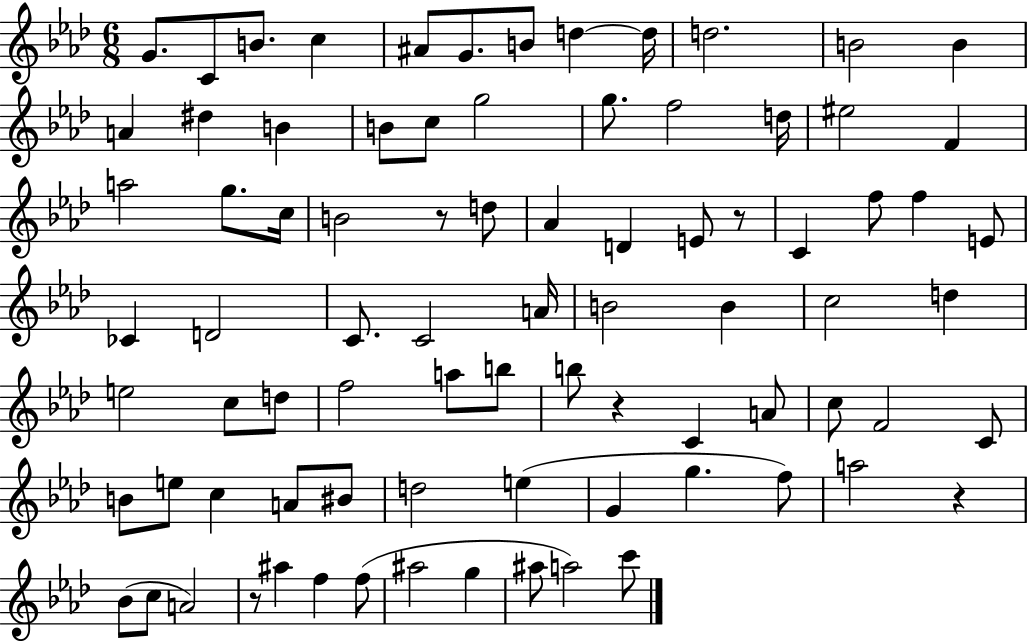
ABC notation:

X:1
T:
M:6/8
L:1/8
K:Ab
G3/2 C =B3/2 c2 | ^A G3/2 =B =d2- =d/2 | =d6 | =B4 =B2 |
=A2 ^d2 =B2 | =B c g4 | g3/2 f4 =d/2 | ^e4 F2 |
=a4 g3/2 c/2 | =B4 z =d | A2 =D2 =E z | C2 f f2 =E |
_C2 =D4 | C3/2 C4 =A/2 | =B4 =B2 | c4 =d2 |
=e4 c =d | f4 =a =b | =b z2 C2 =A | c F4 C |
=B =e c2 =A ^B | =d4 (=e2 | G2 g3 f) | =a4 z2 |
(B c =A4) | z ^a2 f2 (f | ^a4 g2 | ^a =a4) c' |]